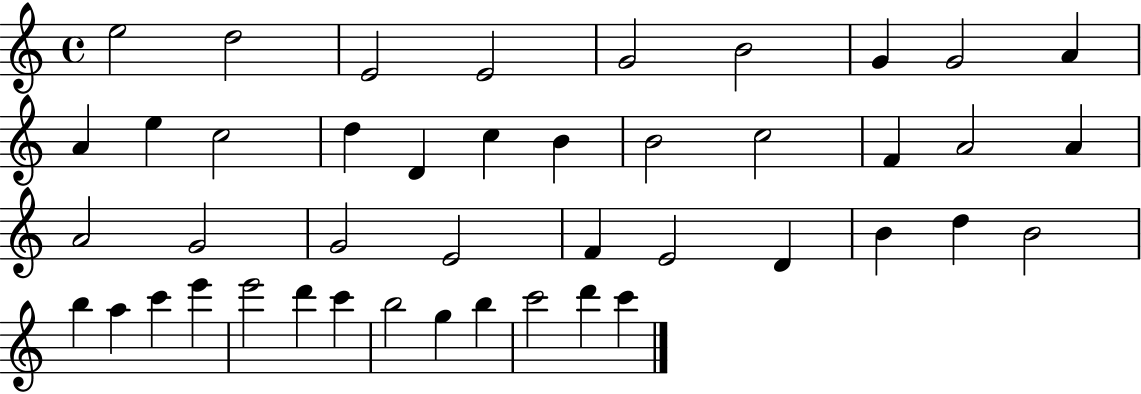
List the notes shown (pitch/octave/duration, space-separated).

E5/h D5/h E4/h E4/h G4/h B4/h G4/q G4/h A4/q A4/q E5/q C5/h D5/q D4/q C5/q B4/q B4/h C5/h F4/q A4/h A4/q A4/h G4/h G4/h E4/h F4/q E4/h D4/q B4/q D5/q B4/h B5/q A5/q C6/q E6/q E6/h D6/q C6/q B5/h G5/q B5/q C6/h D6/q C6/q